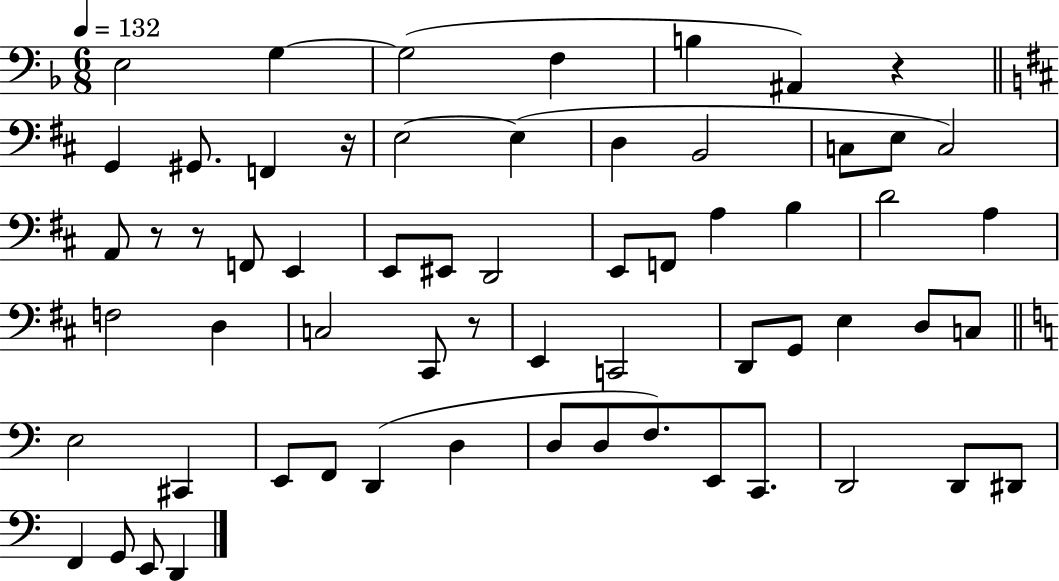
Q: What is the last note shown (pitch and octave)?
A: D2